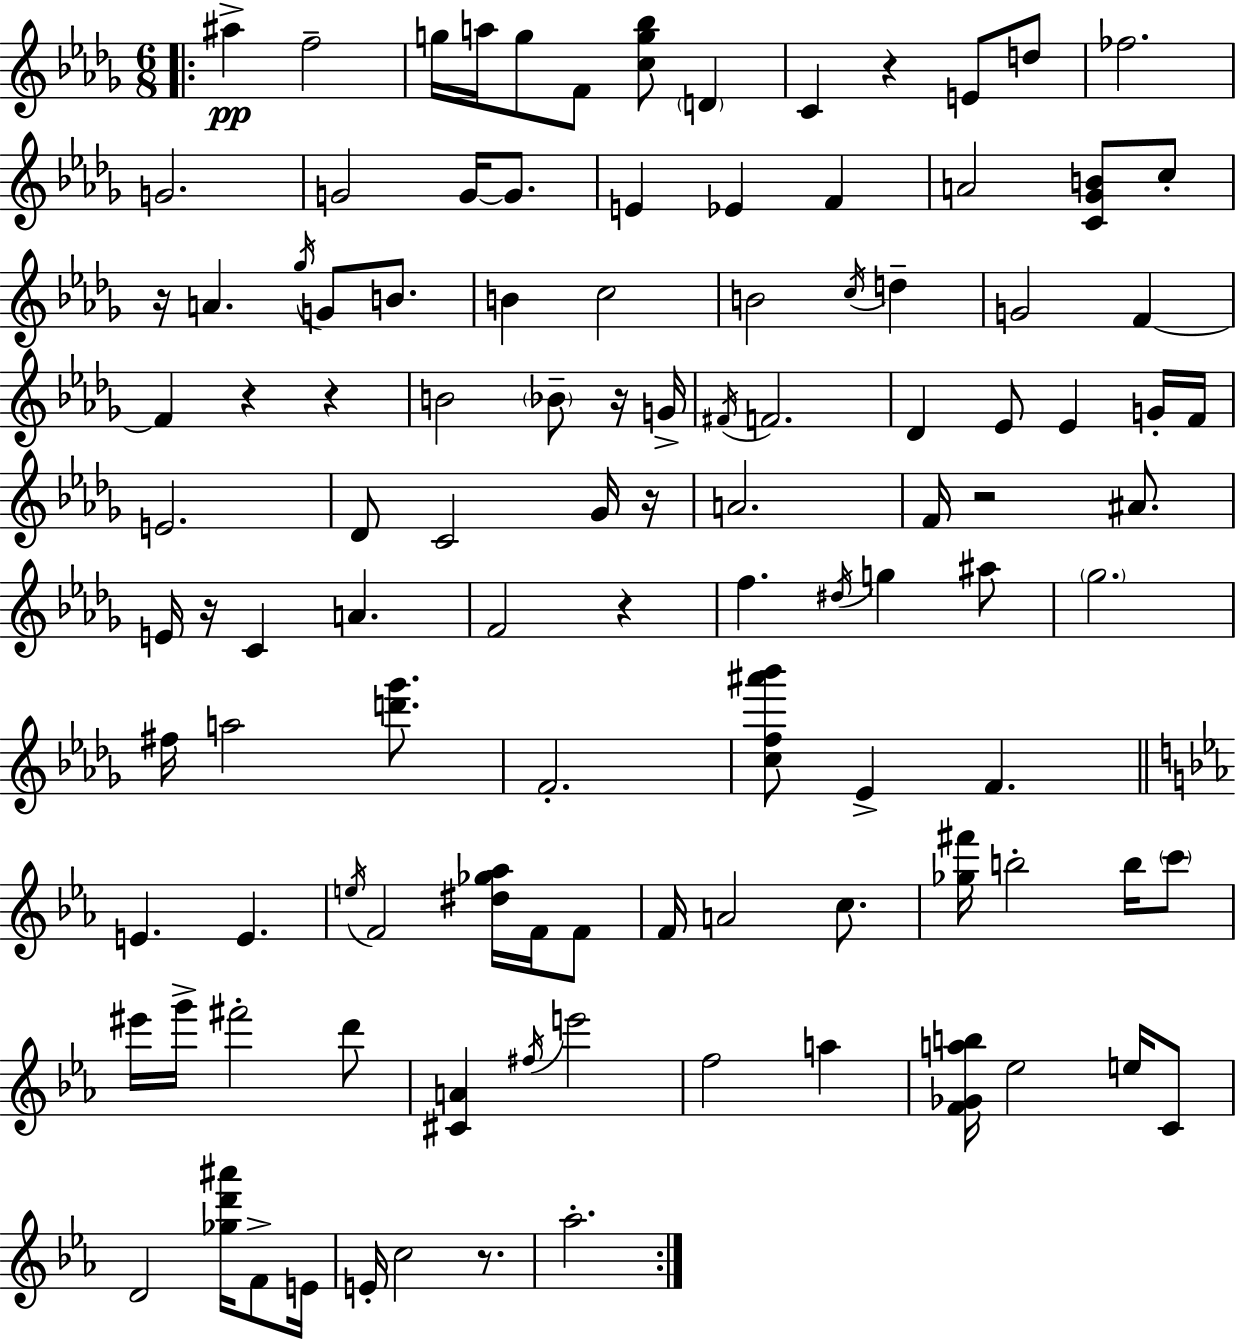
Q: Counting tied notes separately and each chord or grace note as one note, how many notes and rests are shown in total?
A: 111